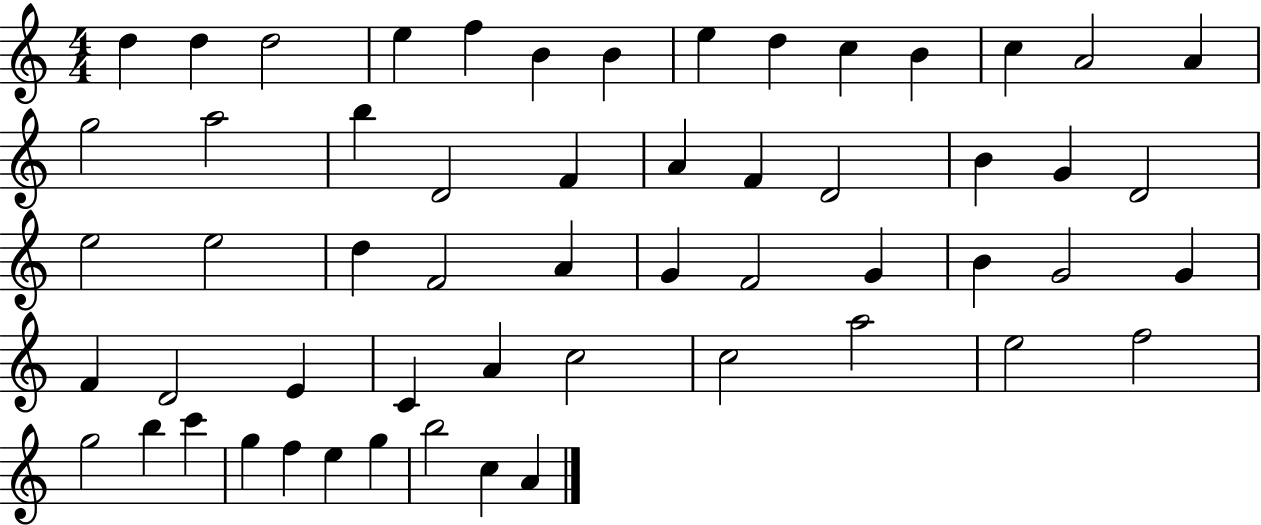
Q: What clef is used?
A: treble